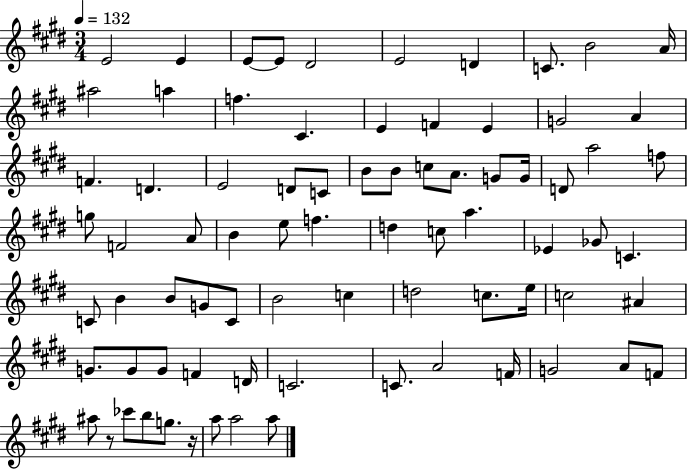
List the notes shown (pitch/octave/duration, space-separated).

E4/h E4/q E4/e E4/e D#4/h E4/h D4/q C4/e. B4/h A4/s A#5/h A5/q F5/q. C#4/q. E4/q F4/q E4/q G4/h A4/q F4/q. D4/q. E4/h D4/e C4/e B4/e B4/e C5/e A4/e. G4/e G4/s D4/e A5/h F5/e G5/e F4/h A4/e B4/q E5/e F5/q. D5/q C5/e A5/q. Eb4/q Gb4/e C4/q. C4/e B4/q B4/e G4/e C4/e B4/h C5/q D5/h C5/e. E5/s C5/h A#4/q G4/e. G4/e G4/e F4/q D4/s C4/h. C4/e. A4/h F4/s G4/h A4/e F4/e A#5/e R/e Cb6/e B5/e G5/e. R/s A5/e A5/h A5/e